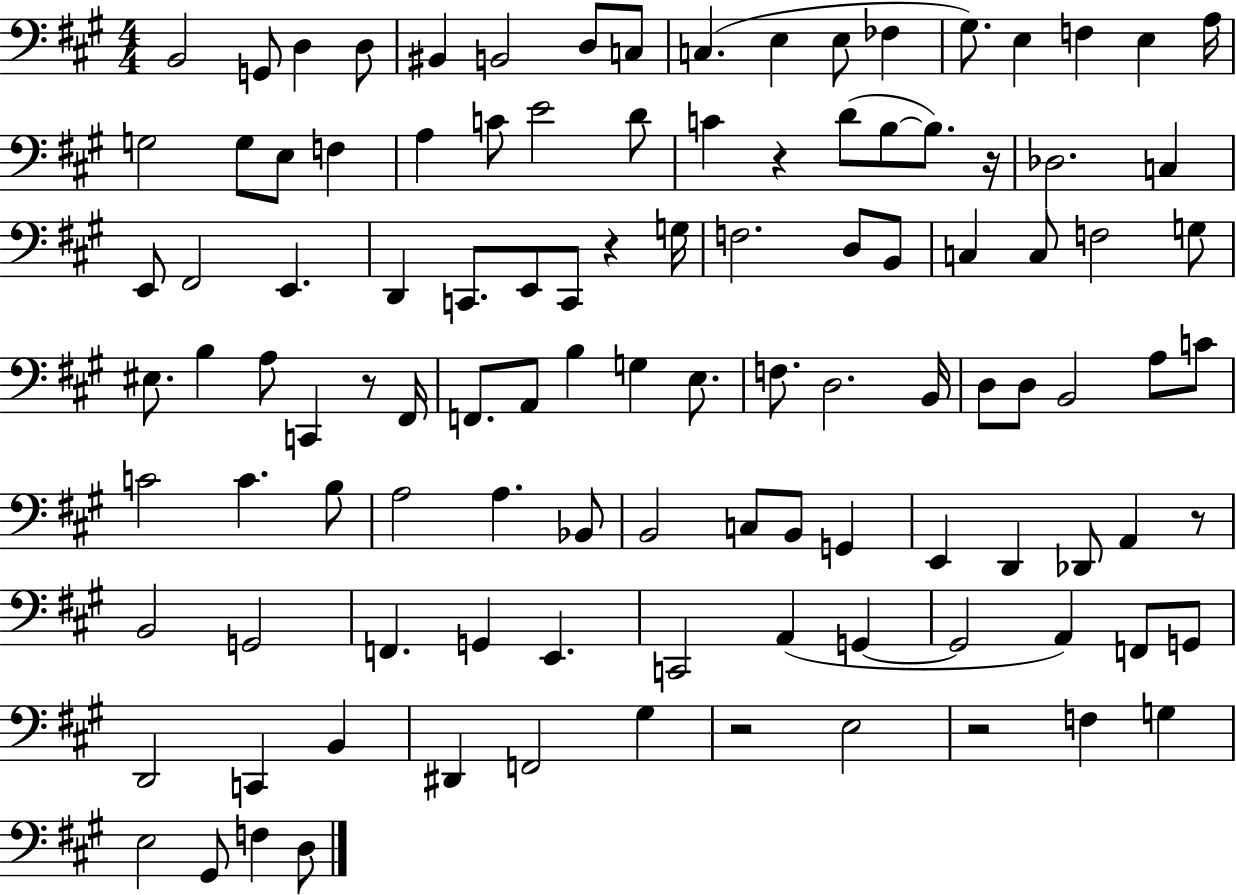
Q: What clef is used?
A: bass